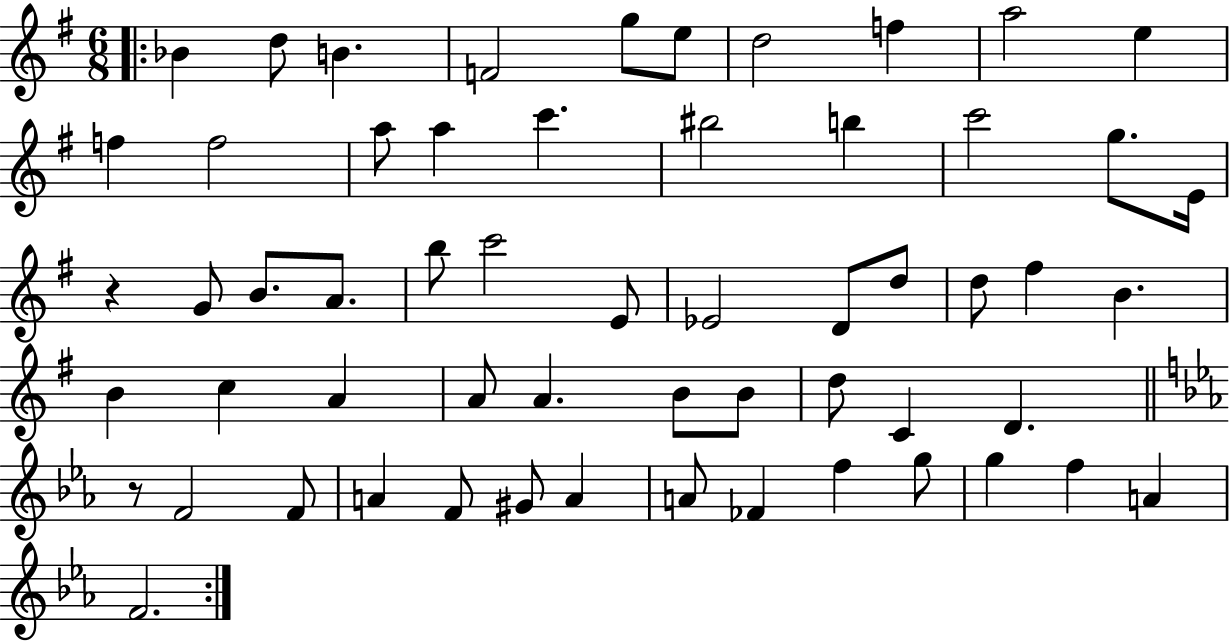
Bb4/q D5/e B4/q. F4/h G5/e E5/e D5/h F5/q A5/h E5/q F5/q F5/h A5/e A5/q C6/q. B#5/h B5/q C6/h G5/e. E4/s R/q G4/e B4/e. A4/e. B5/e C6/h E4/e Eb4/h D4/e D5/e D5/e F#5/q B4/q. B4/q C5/q A4/q A4/e A4/q. B4/e B4/e D5/e C4/q D4/q. R/e F4/h F4/e A4/q F4/e G#4/e A4/q A4/e Fb4/q F5/q G5/e G5/q F5/q A4/q F4/h.